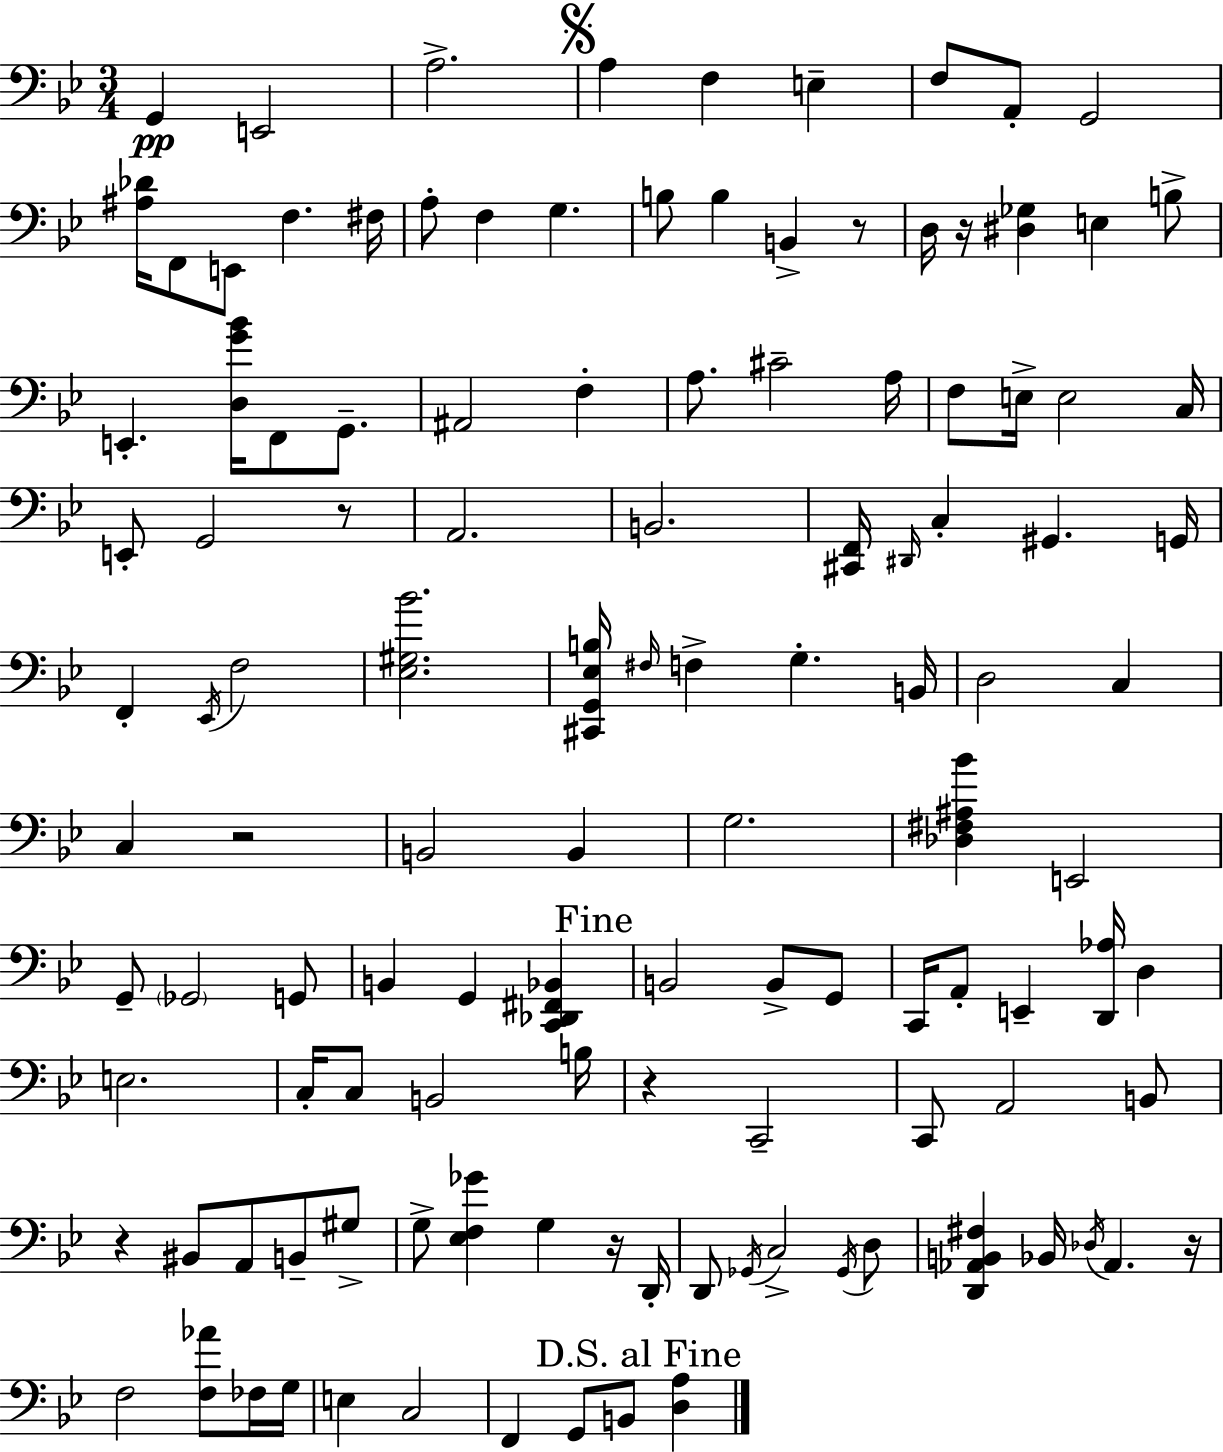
{
  \clef bass
  \numericTimeSignature
  \time 3/4
  \key bes \major
  g,4\pp e,2 | a2.-> | \mark \markup { \musicglyph "scripts.segno" } a4 f4 e4-- | f8 a,8-. g,2 | \break <ais des'>16 f,8 e,8 f4. fis16 | a8-. f4 g4. | b8 b4 b,4-> r8 | d16 r16 <dis ges>4 e4 b8-> | \break e,4.-. <d g' bes'>16 f,8 g,8.-- | ais,2 f4-. | a8. cis'2-- a16 | f8 e16-> e2 c16 | \break e,8-. g,2 r8 | a,2. | b,2. | <cis, f,>16 \grace { dis,16 } c4-. gis,4. g,16 | \break f,4-. \acciaccatura { ees,16 } f2 | <ees gis bes'>2. | <cis, g, ees b>16 \grace { fis16 } f4-> g4.-. b,16 | d2 c4 | \break c4 r2 | b,2 b,4 | g2. | <des fis ais bes'>4 e,2 | \break g,8-- \parenthesize ges,2 g,8 | b,4 g,4 <c, des, fis, bes,>4 | \once \override Score.RehearsalMark.break-visibility = #begin-of-line-invisible \once \override Score.RehearsalMark.self-alignment-X = #RIGHT \mark "Fine" b,2 b,8-> g,8 | c,16 a,8-. e,4-- <d, aes>16 d4 | \break e2. | c16-. c8 b,2 b16 | r4 c,2-- | c,8 a,2 b,8 | \break r4 bis,8 a,8 b,8-- gis8-> | g8-> <ees f ges'>4 g4 r16 d,16-. | d,8 \acciaccatura { ges,16 } c2-> \acciaccatura { ges,16 } d8 | <d, aes, b, fis>4 bes,16 \acciaccatura { des16 } aes,4. r16 | \break f2 <f aes'>8 fes16 g16 | e4 c2 | f,4 g,8 b,8 <d a>4 | \once \override Score.RehearsalMark.break-visibility = #begin-of-line-invisible \once \override Score.RehearsalMark.self-alignment-X = #RIGHT \mark "D.S. al Fine" \bar "|."
}